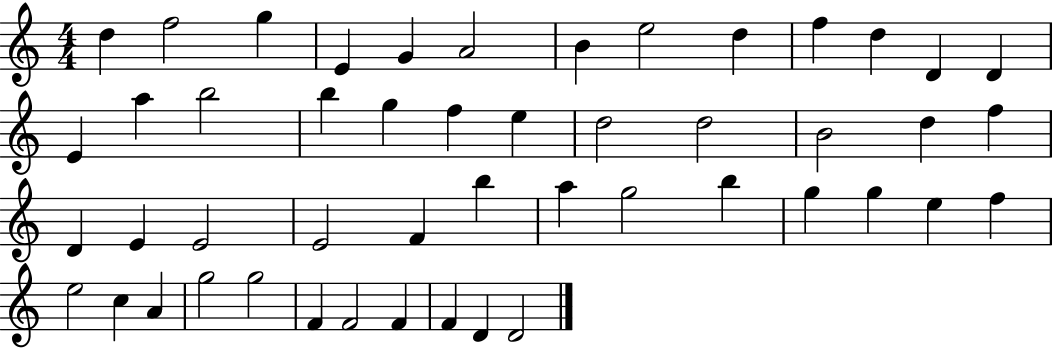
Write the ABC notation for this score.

X:1
T:
M:4/4
L:1/8
K:C
d2 f4 g2 | E2 G2 A4 | B2 e4 d2 | f2 d2 D2 D2 |
E2 a2 b4 | b2 g2 f2 e2 | d4 d4 | B4 d2 f2 |
D2 E2 E4 | E4 F2 b2 | a2 g4 b2 | g2 g2 e2 f2 |
e4 c2 A2 | g4 g4 | F2 F4 F2 | F2 D2 D4 |]